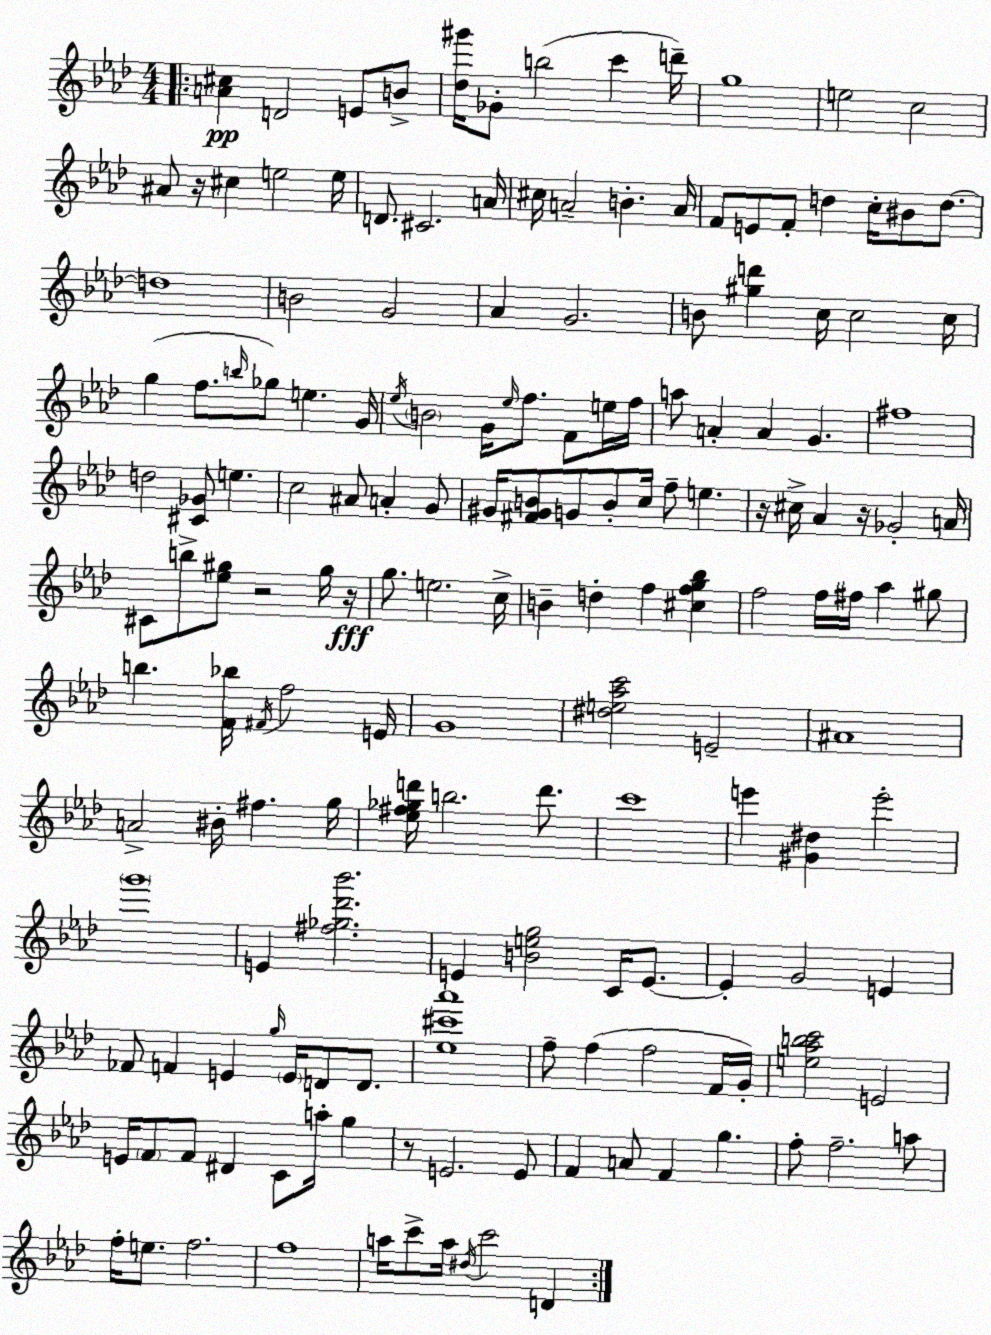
X:1
T:
M:4/4
L:1/8
K:Ab
|: !pp![=A^c]2 =D4 =E !accent!=B | [d^g']/2 ._G (=b4 c'2 !tenuto!=d'/2) | g8 | =e4 c4 |
^A z/2 ^c2 =e4 =e/2 | =D3/2 ^C6 =A/2 | ^c/2 !tenuto!=A4 .=B3 =A/2 | F =E .F =d2 .c/2 ^B =d3/2- |
=d8 | =B4 G4 | A2 G6 | =B [^g=d']2 c/2 c4 c/2 |
(g2 f3/2 {=b/2} _g) =e3 =G/2 | {/e/2} =B4 G/2 {e/2} f3/2 F =e/2 f/2 | =a .=A2 =A2 G3 | ^f8 |
=d4 [^C_G] =e3 | c4 ^A .=A2 G | ^G/2 [^F^G=B] =G .=B c/2 !tenuto!=f =e3 | z/2 !accent!^c/2 A2 z/2 ._G4 =A/2 |
^C !accent!=b [e^g] z4 ^g/2 !fff!z/2 | g3/2 =e6 !accent!c/2 | !tenuto!=B2 .=d2 f2 [^cfg_b]2 | f4 f/2 ^f/2 a2 ^g |
=b3 [F_b]/2 {/^F/2} =f4 =E/2 | G8 | [^d=eac']4 !tenuto!=E4 | ^A8 |
!accent!=A4 .^B/2 ^f3 g/2 | [e^f_g=d']/2 =b6 =d'3/2 | c'8 | =e'2 [^G^d]2 .=e'4 |
g'8 | =E2 [^f_gd'b']6 | =E2 [=B=eg]4 C/2 =E3/2- | .=E2 G4 =E2 |
_F =F2 =E2 {g/2} =E/2 =D =D3/2 | [e^c'a']8 | !tenuto!f (f2 f4 F/2 .G/2) | [=ea=bc']4 =E4 |
=E/2 F F ^D2 C .=a/2 g2 | z =E6 =E | F2 =A F2 g3 | .f !tenuto!f6 =a |
.f/2 =e3/2 f6 | f8 | =a/2 !accent!c' =a/2 {/^d/2} c'4 =D2 :|